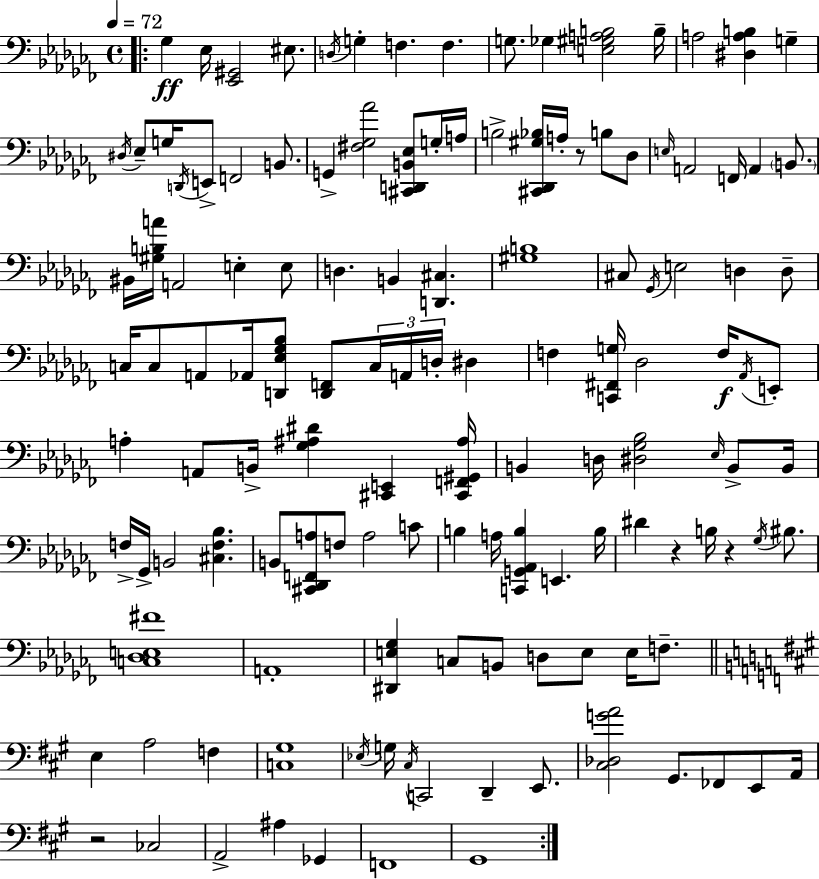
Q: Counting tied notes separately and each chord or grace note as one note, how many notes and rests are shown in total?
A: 131